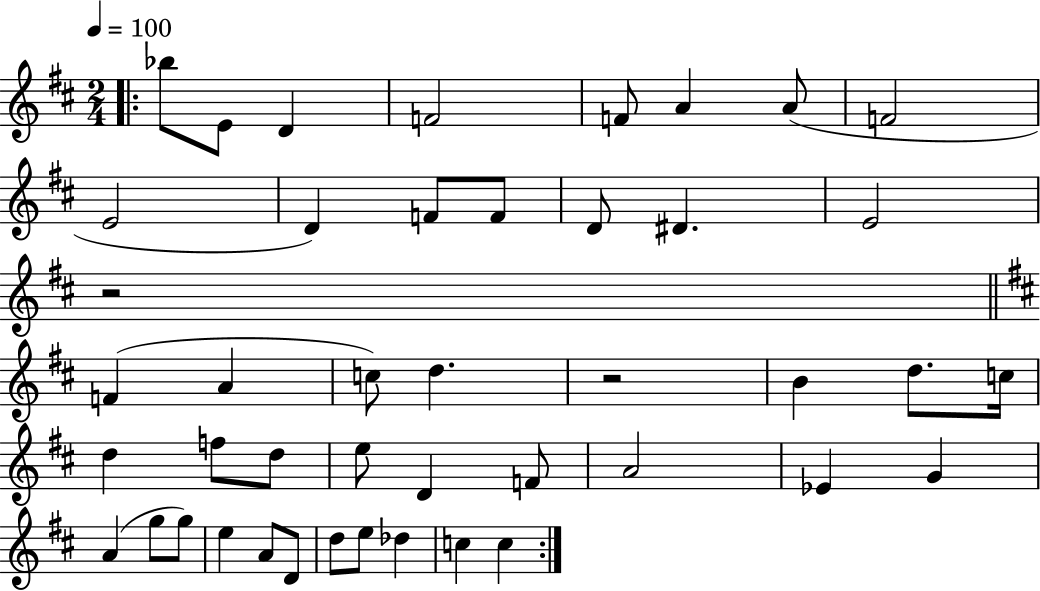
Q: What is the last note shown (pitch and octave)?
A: C5